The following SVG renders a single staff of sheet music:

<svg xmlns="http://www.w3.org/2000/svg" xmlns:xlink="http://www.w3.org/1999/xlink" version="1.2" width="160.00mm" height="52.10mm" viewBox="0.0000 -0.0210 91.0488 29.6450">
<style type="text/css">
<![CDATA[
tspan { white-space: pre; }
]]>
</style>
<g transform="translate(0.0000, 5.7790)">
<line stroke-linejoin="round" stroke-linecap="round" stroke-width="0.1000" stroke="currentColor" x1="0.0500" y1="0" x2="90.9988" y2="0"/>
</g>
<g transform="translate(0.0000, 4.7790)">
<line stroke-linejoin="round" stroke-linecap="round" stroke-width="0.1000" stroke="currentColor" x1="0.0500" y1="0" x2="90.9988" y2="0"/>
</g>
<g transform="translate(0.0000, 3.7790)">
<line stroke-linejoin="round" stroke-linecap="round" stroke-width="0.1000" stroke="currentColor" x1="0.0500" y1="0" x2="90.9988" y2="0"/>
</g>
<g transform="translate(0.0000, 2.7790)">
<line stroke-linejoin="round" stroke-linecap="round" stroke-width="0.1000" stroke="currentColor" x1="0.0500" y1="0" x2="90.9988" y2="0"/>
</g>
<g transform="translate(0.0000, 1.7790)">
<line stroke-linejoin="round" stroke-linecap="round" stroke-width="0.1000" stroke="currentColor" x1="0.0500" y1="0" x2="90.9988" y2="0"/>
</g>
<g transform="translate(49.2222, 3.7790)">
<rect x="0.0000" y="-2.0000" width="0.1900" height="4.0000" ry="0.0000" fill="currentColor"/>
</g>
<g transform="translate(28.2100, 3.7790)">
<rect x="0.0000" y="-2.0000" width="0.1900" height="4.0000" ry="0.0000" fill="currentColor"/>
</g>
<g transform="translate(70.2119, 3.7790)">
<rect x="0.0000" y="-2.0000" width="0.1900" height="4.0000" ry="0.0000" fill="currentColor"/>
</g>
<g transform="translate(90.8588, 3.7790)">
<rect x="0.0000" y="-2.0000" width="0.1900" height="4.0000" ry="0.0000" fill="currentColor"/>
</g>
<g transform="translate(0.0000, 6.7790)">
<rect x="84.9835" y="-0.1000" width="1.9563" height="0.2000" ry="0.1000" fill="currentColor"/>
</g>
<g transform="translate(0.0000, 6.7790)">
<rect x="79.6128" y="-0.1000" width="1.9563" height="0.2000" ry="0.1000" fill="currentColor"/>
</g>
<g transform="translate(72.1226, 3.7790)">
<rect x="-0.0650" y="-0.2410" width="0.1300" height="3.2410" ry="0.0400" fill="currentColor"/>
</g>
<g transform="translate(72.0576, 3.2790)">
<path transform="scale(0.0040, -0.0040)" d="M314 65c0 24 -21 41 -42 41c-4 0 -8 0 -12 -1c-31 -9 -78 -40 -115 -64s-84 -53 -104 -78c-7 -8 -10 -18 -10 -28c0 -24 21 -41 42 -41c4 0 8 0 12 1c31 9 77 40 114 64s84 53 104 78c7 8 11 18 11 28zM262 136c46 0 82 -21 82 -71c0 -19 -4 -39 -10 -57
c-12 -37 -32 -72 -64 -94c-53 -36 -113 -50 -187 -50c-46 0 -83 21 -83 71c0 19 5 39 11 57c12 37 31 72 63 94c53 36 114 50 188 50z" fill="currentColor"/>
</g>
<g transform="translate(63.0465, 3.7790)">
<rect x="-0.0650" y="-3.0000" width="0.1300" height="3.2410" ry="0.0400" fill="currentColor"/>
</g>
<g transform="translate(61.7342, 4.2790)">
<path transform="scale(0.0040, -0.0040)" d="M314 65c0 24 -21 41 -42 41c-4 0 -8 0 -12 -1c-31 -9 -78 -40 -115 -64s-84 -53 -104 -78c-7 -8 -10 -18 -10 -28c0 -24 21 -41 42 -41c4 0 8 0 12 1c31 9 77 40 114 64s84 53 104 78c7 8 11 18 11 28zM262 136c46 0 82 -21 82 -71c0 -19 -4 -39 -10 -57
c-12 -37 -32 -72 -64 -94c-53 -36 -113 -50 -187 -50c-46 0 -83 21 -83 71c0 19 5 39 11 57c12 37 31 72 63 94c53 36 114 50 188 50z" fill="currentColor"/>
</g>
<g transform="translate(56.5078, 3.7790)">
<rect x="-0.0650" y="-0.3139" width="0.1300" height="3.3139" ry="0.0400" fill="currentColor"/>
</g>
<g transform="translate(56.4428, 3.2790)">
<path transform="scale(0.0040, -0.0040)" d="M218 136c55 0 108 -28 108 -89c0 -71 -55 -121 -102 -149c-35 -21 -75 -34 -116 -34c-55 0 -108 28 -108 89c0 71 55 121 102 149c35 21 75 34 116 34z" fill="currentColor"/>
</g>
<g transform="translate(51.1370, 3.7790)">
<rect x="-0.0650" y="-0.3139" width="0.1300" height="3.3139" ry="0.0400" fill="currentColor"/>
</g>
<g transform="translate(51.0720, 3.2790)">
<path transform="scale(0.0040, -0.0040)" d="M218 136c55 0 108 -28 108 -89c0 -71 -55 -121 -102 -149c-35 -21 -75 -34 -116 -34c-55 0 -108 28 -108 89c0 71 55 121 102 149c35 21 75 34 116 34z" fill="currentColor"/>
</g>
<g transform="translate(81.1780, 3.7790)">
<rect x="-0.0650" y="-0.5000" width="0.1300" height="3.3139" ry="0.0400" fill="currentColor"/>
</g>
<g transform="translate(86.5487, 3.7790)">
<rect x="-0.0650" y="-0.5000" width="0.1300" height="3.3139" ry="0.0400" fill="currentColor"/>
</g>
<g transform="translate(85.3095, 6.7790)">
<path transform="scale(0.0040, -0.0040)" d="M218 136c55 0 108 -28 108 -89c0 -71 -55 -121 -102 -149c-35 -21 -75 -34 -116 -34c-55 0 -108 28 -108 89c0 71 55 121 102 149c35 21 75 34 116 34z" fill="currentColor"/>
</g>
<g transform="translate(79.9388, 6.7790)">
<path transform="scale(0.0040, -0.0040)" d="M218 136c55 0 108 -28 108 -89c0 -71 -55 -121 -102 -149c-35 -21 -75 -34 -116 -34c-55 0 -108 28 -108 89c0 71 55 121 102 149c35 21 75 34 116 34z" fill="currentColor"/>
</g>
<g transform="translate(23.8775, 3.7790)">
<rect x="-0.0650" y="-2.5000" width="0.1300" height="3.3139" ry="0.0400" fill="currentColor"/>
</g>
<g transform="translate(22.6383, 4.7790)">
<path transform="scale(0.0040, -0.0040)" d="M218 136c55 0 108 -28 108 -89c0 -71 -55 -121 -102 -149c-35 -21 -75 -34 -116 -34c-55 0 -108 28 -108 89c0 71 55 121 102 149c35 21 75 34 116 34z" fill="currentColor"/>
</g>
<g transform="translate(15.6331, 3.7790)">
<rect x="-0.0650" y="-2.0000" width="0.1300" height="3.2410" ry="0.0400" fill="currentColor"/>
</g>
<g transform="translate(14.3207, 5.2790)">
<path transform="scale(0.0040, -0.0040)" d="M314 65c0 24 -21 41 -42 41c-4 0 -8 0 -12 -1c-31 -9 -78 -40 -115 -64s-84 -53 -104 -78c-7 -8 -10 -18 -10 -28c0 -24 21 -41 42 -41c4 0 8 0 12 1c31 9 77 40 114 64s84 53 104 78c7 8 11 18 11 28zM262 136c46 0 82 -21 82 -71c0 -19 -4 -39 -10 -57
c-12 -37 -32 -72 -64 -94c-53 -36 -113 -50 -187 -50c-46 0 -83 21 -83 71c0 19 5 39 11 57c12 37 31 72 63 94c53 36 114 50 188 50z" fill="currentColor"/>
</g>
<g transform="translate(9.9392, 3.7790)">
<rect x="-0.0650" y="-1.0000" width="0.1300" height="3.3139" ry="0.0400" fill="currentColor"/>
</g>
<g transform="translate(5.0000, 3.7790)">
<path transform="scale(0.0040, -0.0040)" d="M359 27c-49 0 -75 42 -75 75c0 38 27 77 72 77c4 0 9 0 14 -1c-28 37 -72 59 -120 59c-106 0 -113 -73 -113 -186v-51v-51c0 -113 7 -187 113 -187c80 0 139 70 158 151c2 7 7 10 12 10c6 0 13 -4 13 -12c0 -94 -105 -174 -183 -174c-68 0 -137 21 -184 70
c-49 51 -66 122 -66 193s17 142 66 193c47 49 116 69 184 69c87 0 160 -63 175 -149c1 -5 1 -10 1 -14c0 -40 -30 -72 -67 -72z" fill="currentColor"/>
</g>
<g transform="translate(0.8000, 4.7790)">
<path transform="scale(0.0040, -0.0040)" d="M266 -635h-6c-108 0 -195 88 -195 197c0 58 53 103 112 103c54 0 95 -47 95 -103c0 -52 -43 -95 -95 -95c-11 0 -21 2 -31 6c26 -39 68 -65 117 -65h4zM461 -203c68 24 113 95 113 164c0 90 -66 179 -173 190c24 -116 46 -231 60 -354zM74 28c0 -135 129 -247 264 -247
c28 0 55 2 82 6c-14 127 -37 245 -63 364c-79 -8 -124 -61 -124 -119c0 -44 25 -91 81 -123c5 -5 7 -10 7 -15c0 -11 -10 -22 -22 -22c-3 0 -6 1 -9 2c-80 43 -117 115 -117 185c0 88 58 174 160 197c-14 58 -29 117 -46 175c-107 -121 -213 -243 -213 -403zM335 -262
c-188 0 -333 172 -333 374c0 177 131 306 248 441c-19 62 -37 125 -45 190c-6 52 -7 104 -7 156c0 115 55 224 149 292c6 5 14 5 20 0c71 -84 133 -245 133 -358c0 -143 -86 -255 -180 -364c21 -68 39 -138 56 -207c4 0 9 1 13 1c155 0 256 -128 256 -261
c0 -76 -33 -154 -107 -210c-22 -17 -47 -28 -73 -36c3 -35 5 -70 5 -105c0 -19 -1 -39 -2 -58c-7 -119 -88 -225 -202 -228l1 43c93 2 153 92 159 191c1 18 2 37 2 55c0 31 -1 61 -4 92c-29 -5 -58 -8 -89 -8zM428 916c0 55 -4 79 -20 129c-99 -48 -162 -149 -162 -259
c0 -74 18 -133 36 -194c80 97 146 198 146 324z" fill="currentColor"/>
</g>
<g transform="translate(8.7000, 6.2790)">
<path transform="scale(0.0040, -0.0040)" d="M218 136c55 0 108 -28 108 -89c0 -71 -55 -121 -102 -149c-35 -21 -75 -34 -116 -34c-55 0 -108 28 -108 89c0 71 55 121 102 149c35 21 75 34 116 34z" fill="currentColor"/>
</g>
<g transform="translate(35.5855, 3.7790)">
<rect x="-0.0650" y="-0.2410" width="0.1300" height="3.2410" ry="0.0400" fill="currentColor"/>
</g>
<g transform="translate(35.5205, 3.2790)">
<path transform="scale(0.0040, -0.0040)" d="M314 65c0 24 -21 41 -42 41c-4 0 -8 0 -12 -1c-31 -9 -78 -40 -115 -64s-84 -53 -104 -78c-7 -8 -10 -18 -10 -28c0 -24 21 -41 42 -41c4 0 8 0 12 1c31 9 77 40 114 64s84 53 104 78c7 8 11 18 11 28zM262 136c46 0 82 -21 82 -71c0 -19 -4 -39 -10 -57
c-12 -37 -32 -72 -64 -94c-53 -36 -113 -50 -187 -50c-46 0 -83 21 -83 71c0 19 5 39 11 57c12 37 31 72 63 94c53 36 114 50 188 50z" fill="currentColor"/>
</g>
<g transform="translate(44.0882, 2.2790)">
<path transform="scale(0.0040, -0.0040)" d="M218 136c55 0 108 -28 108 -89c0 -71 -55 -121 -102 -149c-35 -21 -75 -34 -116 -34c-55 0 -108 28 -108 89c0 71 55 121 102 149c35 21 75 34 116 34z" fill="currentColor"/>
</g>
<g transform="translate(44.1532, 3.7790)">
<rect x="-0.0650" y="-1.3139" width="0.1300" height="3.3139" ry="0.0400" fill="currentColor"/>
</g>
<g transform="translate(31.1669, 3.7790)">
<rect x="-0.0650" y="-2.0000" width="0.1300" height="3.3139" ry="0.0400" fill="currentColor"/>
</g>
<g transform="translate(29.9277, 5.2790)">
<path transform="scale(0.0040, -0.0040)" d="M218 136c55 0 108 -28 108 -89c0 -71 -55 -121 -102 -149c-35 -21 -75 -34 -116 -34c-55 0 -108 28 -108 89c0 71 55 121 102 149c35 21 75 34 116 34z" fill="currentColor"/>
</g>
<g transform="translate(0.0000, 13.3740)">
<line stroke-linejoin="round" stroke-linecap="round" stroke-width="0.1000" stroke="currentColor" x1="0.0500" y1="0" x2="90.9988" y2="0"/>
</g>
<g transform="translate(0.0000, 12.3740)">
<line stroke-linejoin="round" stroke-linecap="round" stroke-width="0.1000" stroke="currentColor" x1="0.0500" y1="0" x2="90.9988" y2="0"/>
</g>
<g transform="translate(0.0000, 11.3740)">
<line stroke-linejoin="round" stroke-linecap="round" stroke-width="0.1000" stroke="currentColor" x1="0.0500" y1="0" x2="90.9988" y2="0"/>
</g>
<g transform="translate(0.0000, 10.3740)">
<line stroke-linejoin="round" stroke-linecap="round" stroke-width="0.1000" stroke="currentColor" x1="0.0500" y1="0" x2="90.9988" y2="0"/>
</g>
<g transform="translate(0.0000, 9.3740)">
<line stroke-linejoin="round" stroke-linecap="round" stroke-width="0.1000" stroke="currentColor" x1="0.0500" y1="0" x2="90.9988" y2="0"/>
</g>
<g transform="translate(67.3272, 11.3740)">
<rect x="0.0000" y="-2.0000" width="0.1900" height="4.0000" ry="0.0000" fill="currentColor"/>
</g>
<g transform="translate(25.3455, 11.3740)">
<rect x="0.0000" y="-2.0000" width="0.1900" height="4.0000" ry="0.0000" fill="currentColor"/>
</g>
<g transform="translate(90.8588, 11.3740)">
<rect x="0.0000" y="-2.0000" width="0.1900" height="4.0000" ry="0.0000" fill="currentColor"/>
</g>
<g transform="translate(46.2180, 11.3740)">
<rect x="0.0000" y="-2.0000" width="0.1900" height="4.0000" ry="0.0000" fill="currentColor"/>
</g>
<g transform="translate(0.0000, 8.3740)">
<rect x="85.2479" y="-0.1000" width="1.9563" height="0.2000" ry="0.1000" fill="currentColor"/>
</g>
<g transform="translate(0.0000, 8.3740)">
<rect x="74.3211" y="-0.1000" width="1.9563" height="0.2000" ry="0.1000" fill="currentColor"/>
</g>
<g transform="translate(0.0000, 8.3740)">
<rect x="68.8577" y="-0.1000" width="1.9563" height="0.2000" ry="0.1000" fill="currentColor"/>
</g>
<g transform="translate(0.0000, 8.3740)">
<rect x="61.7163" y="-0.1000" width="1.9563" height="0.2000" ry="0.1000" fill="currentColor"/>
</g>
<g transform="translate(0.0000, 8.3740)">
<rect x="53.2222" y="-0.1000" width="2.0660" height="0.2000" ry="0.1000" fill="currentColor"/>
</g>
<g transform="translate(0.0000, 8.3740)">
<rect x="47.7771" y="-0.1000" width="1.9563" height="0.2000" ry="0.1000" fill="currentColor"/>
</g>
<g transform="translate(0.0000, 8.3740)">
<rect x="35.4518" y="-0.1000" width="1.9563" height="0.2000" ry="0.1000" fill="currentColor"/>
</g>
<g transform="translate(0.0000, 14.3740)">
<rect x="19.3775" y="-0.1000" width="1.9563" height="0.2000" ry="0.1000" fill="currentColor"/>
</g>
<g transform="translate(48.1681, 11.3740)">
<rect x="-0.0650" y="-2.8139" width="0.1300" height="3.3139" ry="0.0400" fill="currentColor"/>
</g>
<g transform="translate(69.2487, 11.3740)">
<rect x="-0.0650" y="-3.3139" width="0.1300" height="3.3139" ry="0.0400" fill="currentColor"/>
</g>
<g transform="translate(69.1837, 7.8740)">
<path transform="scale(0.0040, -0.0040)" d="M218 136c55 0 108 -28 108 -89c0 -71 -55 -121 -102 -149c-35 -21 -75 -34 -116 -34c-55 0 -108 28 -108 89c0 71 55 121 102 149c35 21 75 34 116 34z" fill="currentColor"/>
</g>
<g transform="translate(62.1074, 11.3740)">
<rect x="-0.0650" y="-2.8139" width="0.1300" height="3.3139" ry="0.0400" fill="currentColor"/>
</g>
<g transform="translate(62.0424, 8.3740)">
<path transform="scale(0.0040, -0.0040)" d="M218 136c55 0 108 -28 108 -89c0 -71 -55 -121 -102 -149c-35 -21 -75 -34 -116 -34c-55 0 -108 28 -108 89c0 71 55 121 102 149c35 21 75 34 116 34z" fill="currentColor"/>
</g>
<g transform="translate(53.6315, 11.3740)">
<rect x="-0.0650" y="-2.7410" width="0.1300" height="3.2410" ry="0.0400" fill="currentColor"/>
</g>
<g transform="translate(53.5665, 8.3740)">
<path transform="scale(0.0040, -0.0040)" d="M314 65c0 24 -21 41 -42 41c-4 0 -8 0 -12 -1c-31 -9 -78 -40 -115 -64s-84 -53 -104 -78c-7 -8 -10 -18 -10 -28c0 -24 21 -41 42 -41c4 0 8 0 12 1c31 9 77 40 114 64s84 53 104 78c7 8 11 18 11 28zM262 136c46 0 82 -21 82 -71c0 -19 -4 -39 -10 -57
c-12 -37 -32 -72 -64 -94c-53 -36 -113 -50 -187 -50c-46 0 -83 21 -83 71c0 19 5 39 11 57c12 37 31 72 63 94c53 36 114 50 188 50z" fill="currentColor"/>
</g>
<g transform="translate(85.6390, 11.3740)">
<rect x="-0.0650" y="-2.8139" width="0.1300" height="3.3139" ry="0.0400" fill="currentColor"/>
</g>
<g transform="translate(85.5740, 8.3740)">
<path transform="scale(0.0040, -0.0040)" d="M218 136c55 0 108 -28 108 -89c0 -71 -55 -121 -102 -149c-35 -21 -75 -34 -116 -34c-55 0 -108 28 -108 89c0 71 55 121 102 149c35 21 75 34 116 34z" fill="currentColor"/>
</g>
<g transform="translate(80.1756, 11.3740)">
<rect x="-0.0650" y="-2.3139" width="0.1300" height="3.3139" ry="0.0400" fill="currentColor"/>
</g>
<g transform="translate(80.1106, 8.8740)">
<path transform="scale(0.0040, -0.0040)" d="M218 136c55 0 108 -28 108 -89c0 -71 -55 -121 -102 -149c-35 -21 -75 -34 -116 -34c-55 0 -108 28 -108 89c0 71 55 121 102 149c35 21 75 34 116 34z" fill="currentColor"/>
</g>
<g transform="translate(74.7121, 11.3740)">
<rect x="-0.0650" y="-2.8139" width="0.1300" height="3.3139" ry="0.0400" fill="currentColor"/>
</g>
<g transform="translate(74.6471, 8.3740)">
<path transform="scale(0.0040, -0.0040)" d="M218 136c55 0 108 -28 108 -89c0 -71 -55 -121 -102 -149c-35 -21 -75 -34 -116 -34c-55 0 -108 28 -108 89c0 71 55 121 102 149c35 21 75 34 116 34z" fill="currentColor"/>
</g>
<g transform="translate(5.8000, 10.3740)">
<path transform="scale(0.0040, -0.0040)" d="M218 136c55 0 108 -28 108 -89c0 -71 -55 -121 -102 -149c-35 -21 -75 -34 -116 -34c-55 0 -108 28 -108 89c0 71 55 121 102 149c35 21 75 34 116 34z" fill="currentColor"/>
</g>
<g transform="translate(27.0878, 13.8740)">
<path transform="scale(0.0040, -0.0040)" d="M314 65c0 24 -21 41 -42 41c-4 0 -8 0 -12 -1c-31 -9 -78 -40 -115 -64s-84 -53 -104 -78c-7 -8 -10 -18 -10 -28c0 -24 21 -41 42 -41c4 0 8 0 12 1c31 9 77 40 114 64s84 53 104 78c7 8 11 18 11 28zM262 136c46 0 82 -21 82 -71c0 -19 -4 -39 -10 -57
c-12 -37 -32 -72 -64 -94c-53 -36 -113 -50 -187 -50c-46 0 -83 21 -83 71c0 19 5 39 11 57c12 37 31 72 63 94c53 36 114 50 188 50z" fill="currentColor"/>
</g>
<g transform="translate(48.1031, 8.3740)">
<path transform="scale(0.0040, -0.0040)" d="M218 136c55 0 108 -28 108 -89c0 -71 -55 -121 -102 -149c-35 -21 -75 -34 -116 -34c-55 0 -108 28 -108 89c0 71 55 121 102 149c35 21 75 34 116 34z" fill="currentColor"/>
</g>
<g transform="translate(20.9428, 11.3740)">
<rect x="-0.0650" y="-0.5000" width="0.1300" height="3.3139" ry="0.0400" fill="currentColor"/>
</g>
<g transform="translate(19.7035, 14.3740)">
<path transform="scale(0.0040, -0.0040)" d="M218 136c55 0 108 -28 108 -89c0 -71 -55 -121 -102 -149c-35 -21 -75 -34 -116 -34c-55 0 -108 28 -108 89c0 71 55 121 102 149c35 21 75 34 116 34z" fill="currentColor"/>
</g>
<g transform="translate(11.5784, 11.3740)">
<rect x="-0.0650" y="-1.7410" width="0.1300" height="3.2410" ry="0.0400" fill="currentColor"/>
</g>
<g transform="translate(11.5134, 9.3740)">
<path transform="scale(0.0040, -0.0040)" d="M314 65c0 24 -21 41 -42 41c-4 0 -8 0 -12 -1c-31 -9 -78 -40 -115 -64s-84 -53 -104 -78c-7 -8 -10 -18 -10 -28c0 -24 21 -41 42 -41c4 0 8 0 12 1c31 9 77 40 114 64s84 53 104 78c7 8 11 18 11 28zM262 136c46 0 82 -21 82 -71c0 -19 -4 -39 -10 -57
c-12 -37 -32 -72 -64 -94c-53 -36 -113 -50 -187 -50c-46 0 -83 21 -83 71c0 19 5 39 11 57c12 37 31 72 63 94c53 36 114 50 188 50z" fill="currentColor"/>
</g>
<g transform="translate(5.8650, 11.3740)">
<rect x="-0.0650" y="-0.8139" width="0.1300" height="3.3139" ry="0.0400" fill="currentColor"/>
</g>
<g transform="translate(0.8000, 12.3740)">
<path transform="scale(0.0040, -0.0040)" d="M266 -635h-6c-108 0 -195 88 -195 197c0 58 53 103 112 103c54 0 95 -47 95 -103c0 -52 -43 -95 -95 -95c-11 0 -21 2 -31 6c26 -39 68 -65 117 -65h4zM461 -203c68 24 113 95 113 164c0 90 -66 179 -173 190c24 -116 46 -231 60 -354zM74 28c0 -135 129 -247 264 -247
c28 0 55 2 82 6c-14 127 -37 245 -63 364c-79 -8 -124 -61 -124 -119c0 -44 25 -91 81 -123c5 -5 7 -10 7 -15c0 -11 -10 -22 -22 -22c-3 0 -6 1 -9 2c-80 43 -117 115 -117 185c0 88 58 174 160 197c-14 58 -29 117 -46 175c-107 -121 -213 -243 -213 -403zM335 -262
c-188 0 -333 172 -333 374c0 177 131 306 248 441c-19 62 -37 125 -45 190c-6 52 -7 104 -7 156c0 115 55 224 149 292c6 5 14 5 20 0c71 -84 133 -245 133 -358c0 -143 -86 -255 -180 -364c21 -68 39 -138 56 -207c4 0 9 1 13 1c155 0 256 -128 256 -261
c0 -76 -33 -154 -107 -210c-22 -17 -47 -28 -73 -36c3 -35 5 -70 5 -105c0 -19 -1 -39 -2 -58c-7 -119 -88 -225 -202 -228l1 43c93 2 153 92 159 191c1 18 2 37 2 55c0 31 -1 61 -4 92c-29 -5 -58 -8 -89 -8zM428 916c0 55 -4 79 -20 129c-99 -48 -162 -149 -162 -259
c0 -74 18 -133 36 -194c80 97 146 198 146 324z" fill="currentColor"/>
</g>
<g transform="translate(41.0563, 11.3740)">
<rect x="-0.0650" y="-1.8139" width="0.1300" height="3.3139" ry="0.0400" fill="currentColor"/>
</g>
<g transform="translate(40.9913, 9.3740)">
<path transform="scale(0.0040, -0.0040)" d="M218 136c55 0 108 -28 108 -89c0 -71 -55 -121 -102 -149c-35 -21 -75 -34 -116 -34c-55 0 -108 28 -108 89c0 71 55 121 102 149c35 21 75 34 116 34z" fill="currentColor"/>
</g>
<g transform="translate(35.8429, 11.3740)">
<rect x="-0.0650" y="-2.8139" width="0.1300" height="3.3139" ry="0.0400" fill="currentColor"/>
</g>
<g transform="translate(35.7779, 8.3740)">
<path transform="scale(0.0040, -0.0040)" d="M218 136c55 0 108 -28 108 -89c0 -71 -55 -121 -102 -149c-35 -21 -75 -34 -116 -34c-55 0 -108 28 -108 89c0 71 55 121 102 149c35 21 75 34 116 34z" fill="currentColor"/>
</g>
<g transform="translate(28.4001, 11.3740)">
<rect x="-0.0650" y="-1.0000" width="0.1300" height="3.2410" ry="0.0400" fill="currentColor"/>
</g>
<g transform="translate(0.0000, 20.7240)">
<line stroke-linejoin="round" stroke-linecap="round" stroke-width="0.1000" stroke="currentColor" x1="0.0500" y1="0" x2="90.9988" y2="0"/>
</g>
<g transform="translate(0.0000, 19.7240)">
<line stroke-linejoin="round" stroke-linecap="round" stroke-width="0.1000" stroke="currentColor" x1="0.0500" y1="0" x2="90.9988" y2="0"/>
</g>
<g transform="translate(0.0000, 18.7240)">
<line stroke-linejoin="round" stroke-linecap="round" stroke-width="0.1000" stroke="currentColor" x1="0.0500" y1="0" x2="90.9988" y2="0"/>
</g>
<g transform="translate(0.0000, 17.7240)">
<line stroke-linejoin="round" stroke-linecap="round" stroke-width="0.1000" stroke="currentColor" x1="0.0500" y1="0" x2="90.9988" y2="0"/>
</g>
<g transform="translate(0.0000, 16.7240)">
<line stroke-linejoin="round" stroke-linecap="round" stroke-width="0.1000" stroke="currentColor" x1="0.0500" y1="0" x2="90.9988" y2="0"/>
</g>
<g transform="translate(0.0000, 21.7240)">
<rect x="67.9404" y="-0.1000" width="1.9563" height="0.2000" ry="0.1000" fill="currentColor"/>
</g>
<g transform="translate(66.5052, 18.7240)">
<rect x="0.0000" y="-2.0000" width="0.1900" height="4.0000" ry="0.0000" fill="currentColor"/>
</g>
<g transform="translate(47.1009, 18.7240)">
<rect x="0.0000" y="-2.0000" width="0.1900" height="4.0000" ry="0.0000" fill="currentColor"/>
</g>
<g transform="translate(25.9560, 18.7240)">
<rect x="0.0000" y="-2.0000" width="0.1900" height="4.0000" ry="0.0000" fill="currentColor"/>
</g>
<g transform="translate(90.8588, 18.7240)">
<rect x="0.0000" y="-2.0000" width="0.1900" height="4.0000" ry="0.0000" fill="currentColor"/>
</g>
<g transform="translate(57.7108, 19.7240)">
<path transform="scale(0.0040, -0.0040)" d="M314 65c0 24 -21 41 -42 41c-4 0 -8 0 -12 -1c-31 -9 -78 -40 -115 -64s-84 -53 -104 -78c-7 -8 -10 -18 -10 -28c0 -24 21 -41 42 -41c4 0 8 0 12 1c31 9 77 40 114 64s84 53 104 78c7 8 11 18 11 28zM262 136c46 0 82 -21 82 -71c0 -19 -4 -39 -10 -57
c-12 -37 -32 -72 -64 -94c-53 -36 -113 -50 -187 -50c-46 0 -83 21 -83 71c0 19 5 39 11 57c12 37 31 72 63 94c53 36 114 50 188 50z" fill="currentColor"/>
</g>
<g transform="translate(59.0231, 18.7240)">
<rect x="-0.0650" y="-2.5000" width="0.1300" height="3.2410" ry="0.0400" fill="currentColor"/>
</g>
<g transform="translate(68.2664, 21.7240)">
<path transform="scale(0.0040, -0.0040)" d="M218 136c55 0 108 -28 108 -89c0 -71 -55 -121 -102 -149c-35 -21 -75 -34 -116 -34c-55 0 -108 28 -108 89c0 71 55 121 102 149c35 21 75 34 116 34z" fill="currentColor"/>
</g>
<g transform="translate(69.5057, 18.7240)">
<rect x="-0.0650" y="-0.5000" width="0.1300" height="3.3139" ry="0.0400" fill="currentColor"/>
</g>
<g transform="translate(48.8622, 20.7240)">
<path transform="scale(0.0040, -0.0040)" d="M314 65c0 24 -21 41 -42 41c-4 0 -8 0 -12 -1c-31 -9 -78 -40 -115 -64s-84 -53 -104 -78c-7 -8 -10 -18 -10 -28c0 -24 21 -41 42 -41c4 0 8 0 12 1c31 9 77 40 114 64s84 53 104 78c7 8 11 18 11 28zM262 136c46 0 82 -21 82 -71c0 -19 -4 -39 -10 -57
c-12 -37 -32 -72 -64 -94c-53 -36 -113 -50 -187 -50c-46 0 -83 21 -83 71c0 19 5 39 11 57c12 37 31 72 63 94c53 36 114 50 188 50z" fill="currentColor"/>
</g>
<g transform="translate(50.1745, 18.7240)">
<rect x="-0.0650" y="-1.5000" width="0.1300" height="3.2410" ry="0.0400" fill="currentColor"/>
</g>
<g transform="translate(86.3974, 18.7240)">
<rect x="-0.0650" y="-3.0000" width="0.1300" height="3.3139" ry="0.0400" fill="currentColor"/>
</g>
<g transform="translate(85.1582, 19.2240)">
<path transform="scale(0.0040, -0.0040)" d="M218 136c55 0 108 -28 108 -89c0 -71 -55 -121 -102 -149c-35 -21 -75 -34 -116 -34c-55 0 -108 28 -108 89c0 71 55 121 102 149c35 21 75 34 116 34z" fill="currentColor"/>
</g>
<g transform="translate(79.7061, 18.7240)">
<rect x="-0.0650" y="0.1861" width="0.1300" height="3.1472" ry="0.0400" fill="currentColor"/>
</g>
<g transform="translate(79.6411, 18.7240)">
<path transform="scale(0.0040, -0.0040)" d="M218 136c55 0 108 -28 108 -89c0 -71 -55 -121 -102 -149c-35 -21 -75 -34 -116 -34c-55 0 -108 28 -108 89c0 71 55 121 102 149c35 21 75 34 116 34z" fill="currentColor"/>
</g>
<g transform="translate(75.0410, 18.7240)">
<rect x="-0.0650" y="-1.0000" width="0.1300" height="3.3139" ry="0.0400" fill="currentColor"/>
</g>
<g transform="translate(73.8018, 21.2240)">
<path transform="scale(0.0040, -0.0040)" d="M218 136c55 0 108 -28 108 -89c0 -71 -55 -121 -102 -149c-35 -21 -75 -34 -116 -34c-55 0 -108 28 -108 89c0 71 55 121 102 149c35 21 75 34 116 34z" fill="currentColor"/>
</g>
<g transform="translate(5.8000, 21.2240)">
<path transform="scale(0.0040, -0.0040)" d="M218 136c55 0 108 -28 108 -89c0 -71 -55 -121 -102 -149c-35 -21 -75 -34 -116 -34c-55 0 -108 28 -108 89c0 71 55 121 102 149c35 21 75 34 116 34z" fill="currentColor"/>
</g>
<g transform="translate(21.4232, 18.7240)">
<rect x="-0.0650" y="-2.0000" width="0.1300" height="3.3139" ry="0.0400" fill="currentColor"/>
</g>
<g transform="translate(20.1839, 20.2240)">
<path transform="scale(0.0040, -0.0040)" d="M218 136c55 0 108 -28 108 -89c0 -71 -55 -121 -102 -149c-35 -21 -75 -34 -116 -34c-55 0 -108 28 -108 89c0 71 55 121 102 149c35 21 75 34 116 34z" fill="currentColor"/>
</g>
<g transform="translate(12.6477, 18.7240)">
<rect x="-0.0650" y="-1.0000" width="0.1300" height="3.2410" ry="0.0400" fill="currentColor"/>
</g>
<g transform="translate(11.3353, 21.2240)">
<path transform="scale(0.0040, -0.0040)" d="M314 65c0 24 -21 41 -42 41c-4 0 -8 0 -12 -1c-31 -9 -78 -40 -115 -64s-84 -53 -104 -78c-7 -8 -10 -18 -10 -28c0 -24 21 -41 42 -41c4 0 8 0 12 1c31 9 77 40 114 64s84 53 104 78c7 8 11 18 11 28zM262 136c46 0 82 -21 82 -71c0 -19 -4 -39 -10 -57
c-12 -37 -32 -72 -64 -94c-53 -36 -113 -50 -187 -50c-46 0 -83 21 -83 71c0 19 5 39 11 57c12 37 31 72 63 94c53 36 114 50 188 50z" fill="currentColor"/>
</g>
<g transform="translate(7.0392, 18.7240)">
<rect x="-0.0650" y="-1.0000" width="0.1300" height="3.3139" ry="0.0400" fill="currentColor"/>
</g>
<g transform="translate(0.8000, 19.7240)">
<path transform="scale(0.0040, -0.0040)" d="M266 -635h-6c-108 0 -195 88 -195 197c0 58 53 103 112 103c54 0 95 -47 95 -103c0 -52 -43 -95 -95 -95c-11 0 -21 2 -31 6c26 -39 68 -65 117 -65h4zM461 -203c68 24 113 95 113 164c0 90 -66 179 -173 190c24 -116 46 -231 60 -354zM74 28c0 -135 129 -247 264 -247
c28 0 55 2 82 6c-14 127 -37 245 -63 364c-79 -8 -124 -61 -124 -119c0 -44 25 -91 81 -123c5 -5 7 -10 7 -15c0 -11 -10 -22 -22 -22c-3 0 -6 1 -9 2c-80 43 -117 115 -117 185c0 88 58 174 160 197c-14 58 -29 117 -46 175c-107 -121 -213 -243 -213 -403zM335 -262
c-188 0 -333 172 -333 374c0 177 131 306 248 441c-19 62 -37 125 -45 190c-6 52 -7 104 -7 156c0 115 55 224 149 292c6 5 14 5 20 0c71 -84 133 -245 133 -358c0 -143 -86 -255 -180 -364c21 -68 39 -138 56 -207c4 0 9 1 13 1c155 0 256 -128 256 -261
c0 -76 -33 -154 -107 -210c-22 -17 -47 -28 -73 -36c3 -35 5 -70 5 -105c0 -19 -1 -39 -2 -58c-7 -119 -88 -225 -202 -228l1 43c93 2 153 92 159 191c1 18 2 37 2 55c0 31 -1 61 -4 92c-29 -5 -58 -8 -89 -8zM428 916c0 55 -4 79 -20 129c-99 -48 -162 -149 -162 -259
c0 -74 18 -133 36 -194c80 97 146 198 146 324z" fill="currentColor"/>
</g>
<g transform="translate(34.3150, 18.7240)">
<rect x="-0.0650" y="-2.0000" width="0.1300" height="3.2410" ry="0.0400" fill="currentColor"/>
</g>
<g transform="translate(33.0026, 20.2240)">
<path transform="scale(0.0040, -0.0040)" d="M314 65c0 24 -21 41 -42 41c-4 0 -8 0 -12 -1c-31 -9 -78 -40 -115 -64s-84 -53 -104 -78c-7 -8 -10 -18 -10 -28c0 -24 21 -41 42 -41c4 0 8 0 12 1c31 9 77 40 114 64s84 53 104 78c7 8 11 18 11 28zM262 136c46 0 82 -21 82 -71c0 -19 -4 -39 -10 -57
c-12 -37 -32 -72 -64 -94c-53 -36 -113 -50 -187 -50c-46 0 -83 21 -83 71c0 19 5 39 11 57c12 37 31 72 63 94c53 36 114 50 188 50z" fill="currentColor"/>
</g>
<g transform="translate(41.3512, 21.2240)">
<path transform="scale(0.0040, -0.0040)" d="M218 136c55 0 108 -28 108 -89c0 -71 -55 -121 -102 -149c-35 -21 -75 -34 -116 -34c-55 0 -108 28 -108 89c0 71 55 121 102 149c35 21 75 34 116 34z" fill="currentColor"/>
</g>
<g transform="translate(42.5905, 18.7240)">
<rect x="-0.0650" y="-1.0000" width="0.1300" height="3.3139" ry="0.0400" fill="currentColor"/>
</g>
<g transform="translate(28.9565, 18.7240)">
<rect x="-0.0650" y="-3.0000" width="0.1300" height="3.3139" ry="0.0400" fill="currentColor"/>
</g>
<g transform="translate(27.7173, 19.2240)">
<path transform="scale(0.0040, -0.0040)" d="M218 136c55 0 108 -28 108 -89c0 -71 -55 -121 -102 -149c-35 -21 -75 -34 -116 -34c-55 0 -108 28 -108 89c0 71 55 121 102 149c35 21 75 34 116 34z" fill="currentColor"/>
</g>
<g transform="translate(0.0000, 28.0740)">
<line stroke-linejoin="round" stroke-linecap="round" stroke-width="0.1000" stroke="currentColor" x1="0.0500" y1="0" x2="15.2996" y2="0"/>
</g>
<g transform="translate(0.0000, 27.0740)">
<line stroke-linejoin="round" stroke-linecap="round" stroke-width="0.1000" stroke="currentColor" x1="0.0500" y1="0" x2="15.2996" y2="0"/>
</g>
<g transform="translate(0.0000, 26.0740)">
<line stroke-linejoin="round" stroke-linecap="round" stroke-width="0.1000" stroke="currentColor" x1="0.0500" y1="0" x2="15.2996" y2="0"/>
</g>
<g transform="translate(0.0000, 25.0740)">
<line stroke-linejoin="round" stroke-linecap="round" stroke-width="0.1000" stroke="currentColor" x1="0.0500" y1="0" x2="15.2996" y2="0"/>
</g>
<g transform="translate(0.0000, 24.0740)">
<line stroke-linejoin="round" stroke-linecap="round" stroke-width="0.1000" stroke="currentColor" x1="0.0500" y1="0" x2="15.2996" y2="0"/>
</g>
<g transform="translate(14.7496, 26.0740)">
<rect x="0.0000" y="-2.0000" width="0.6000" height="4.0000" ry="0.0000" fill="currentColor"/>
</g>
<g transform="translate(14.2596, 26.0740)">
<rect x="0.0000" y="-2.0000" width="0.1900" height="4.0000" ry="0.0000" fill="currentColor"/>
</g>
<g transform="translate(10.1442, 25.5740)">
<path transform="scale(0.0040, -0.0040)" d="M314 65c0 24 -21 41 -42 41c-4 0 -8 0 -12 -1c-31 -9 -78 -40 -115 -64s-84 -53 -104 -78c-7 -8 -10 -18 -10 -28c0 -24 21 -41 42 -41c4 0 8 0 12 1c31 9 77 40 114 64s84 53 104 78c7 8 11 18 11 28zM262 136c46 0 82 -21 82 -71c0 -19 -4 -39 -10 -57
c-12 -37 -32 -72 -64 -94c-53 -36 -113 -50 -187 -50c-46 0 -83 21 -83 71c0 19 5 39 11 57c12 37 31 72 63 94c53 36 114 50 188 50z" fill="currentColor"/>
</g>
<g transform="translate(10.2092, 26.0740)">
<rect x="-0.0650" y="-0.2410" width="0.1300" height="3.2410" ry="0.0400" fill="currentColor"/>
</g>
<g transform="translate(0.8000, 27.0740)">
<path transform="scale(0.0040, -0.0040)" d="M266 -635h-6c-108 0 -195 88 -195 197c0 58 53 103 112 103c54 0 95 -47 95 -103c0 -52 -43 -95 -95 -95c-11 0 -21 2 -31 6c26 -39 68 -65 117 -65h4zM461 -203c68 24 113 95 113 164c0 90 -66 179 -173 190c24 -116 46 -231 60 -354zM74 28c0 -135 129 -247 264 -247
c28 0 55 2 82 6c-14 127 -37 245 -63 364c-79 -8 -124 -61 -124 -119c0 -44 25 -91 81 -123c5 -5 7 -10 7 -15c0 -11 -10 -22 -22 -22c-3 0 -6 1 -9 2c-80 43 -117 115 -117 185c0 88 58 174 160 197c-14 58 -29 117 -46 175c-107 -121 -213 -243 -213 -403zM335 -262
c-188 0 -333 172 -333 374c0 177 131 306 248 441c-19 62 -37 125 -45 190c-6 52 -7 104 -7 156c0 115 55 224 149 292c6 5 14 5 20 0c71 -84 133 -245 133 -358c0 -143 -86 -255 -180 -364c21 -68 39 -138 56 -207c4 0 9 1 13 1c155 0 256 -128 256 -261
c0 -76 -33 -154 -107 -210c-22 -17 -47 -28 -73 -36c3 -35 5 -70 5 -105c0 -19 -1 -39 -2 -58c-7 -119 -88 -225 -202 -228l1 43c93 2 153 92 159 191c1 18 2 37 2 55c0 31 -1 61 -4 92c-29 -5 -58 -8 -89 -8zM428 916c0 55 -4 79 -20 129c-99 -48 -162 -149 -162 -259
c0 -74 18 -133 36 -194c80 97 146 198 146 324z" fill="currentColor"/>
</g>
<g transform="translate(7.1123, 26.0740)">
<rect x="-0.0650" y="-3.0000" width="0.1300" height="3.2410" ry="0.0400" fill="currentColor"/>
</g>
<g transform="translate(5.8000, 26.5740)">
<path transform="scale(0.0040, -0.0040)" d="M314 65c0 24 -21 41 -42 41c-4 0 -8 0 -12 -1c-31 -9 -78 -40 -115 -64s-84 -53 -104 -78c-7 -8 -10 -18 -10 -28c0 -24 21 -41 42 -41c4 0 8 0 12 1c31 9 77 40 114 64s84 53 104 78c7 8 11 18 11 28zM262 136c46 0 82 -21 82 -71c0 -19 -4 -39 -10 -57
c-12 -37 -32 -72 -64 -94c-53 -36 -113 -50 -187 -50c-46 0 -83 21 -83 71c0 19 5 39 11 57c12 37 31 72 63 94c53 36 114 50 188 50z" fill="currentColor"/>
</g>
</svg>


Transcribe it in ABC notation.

X:1
T:
M:C
L:1/8
K:C
D2 F4 G2 | F2 c4 e2 | c2 c2 A4 | c4 C2 C2 |
d2 f4 C2 | D4 a2 f2 | a2 a4 a2 | b2 a2 g2 a2 |
D2 D4 F2 | A2 F4 D2 | E4 G4 | C2 D2 B2 A2 |
A4 c4 |]